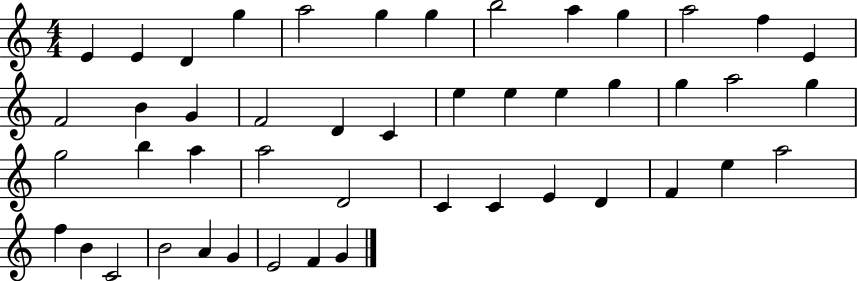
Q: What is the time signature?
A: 4/4